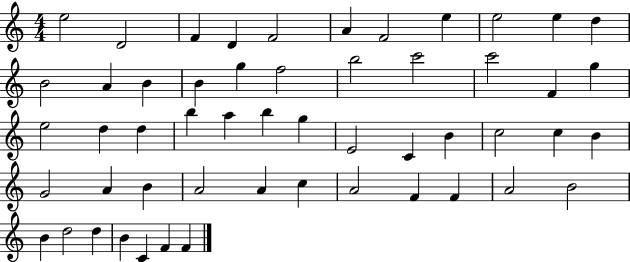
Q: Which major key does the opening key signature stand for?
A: C major